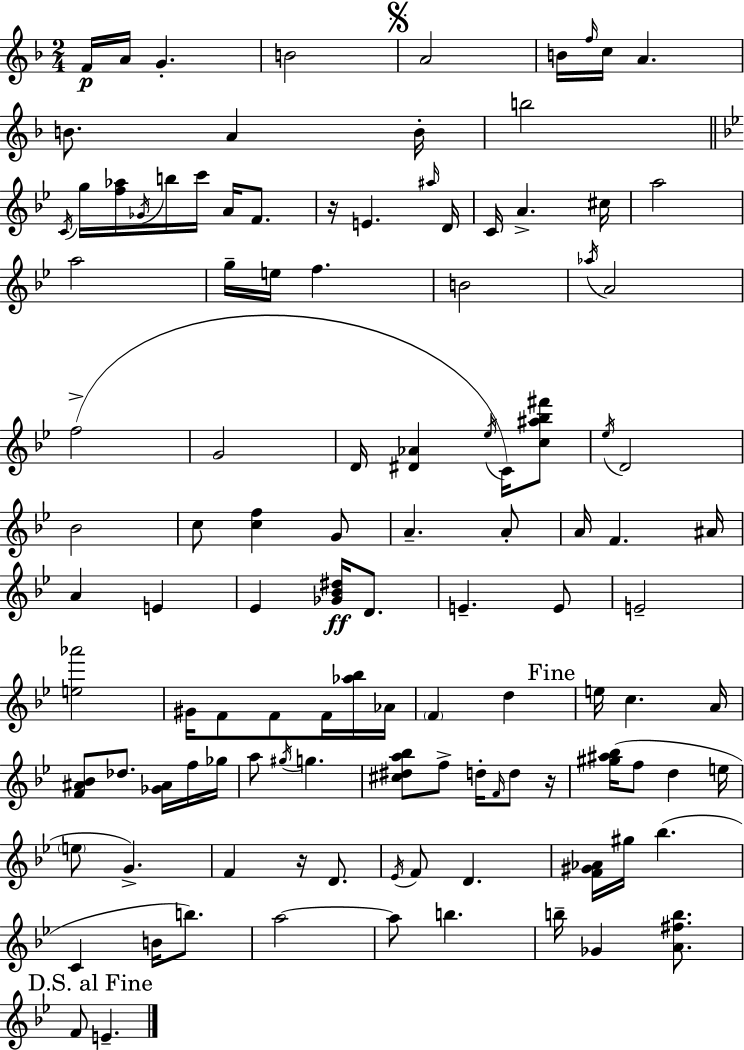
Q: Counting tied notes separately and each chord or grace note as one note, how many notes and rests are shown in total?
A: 114